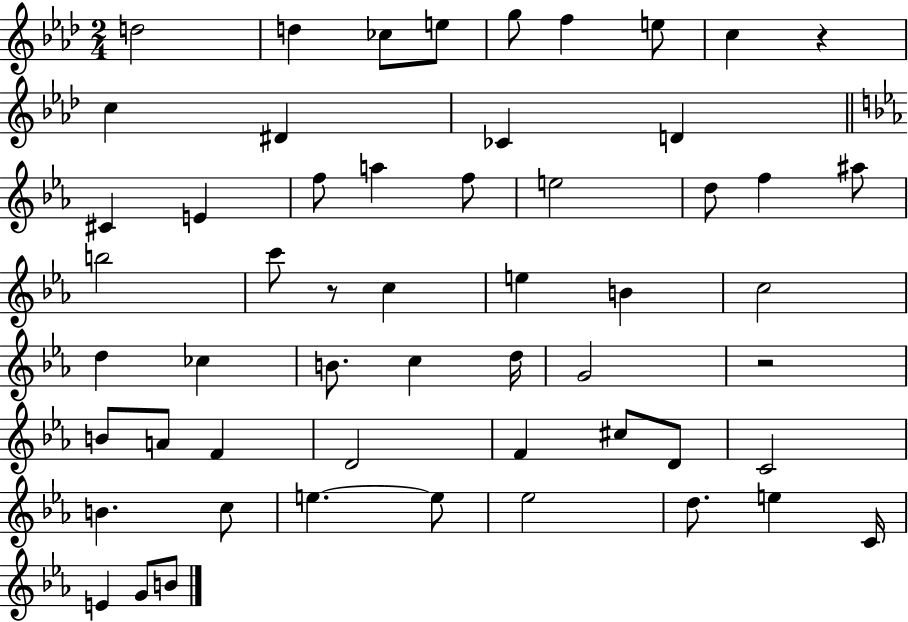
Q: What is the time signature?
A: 2/4